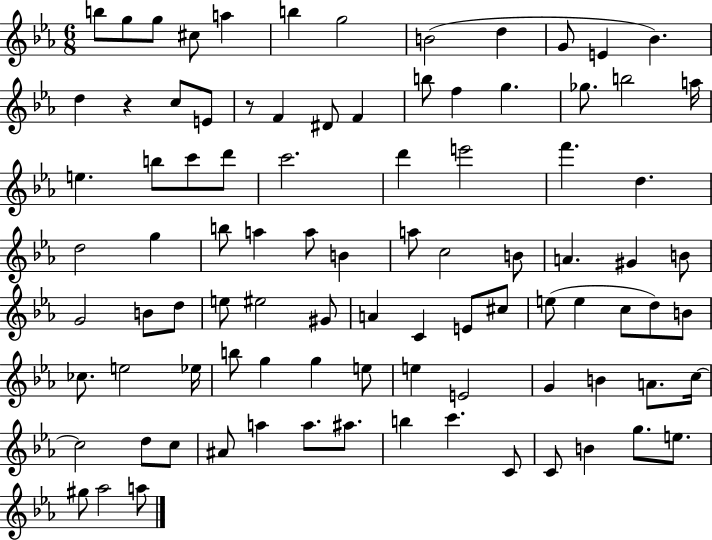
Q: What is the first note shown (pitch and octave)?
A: B5